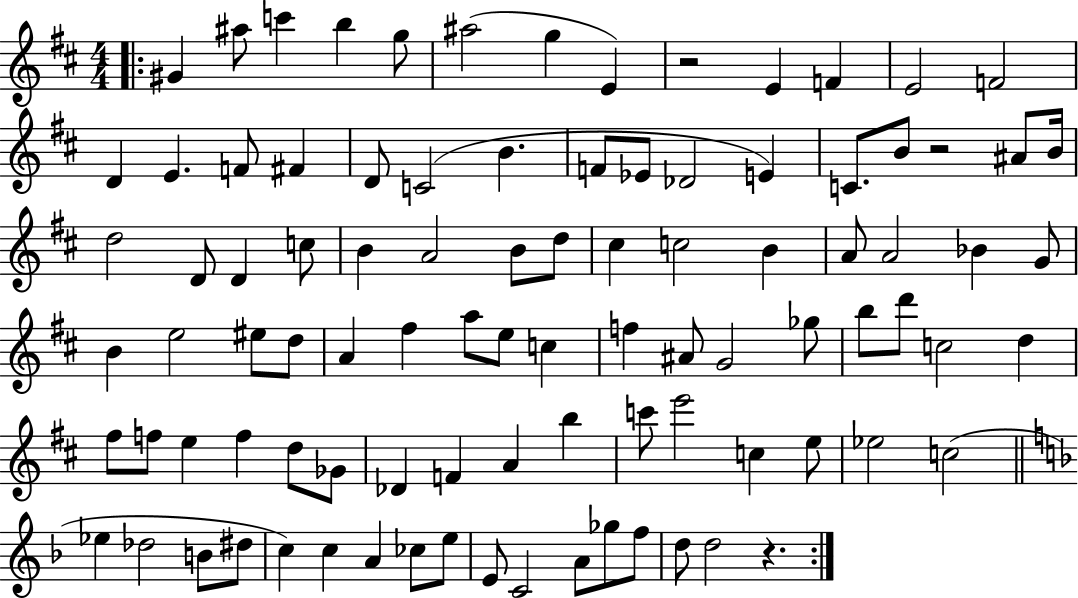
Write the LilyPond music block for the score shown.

{
  \clef treble
  \numericTimeSignature
  \time 4/4
  \key d \major
  \repeat volta 2 { \bar ".|:" gis'4 ais''8 c'''4 b''4 g''8 | ais''2( g''4 e'4) | r2 e'4 f'4 | e'2 f'2 | \break d'4 e'4. f'8 fis'4 | d'8 c'2( b'4. | f'8 ees'8 des'2 e'4) | c'8. b'8 r2 ais'8 b'16 | \break d''2 d'8 d'4 c''8 | b'4 a'2 b'8 d''8 | cis''4 c''2 b'4 | a'8 a'2 bes'4 g'8 | \break b'4 e''2 eis''8 d''8 | a'4 fis''4 a''8 e''8 c''4 | f''4 ais'8 g'2 ges''8 | b''8 d'''8 c''2 d''4 | \break fis''8 f''8 e''4 f''4 d''8 ges'8 | des'4 f'4 a'4 b''4 | c'''8 e'''2 c''4 e''8 | ees''2 c''2( | \break \bar "||" \break \key d \minor ees''4 des''2 b'8 dis''8 | c''4) c''4 a'4 ces''8 e''8 | e'8 c'2 a'8 ges''8 f''8 | d''8 d''2 r4. | \break }
}